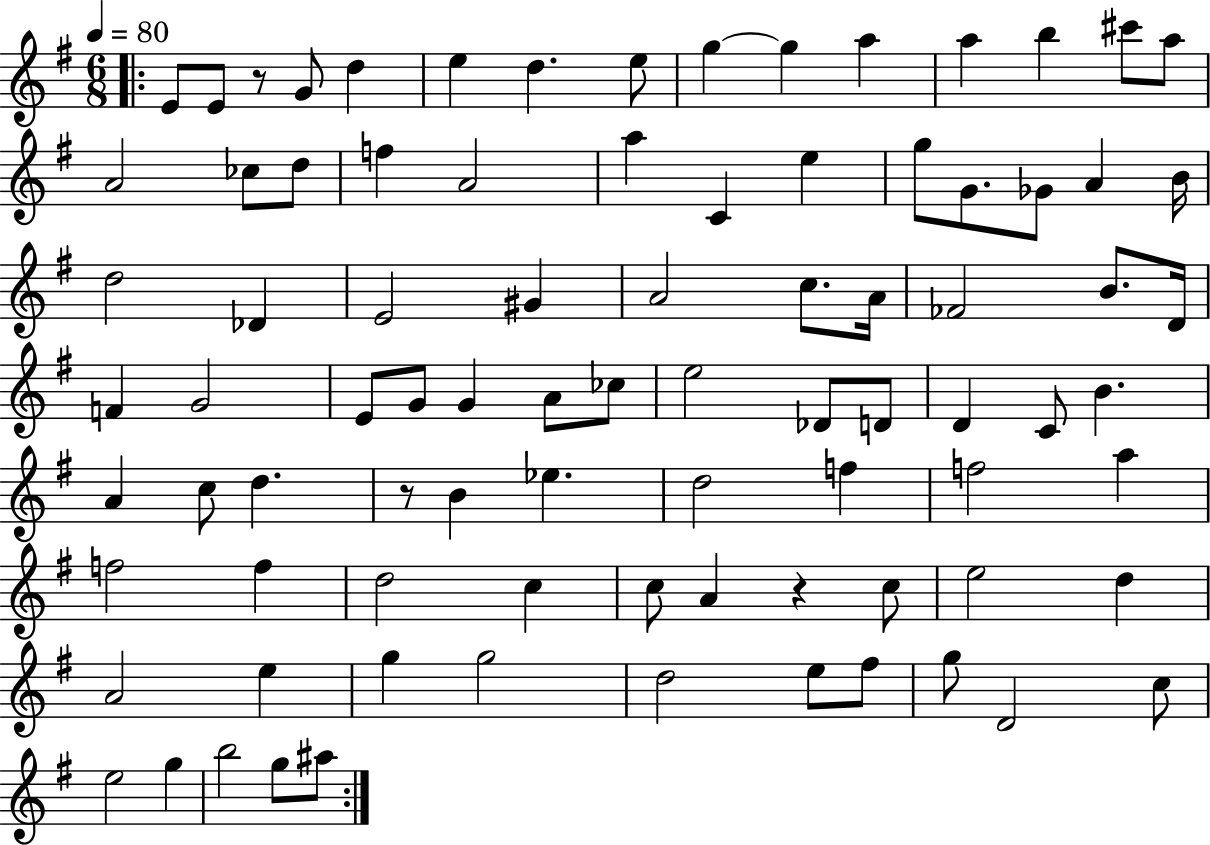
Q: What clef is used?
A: treble